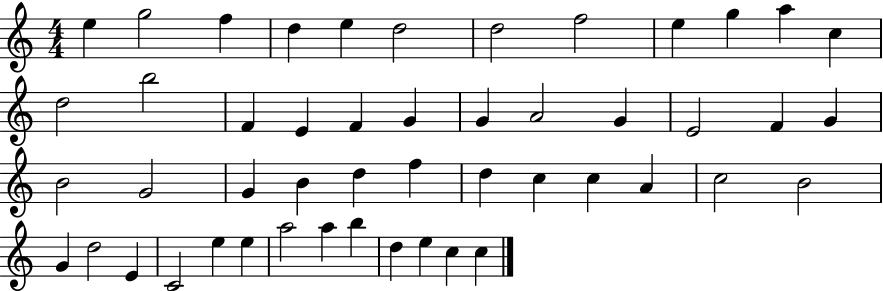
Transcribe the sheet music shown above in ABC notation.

X:1
T:
M:4/4
L:1/8
K:C
e2 g4 f2 | d2 e2 d4 | d4 f4 | e2 g2 a2 c2 |
d4 b4 | F2 E2 F2 G2 | G2 A4 G2 | E4 F2 G2 |
B4 G4 | G2 B2 d2 f2 | d2 c2 c2 A2 | c4 B4 |
G2 d4 E2 | C4 e2 e2 | a4 a2 b2 | d2 e2 c2 c2 |]